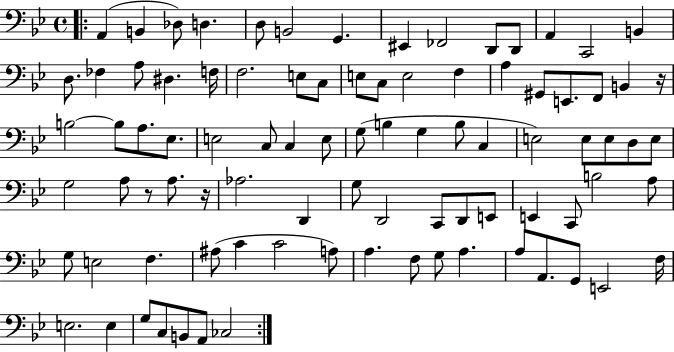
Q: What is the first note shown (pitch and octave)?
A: A2